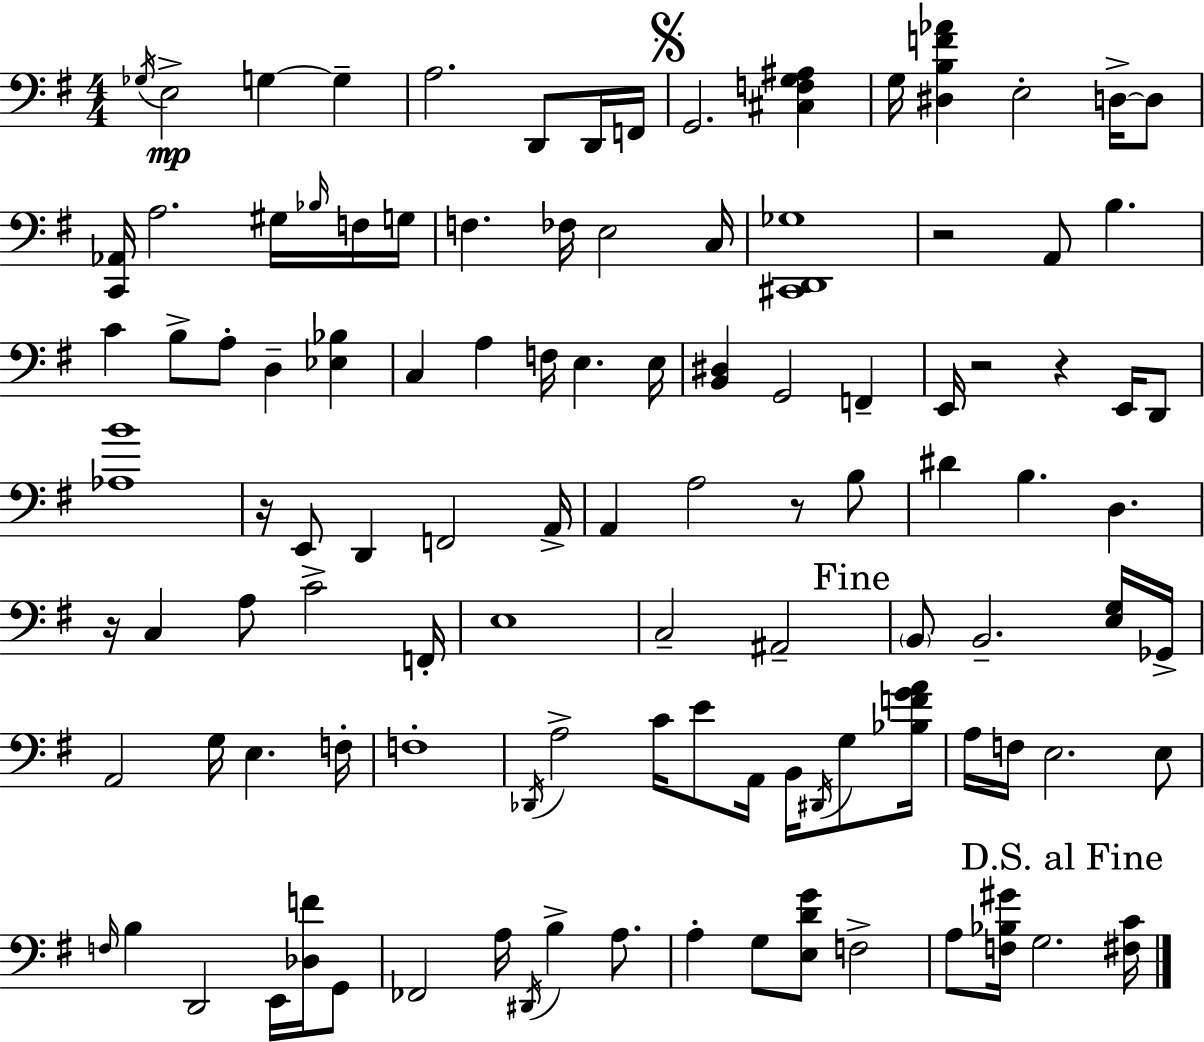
X:1
T:
M:4/4
L:1/8
K:G clef=bass
{/_G,/2} !mp!!accent!E,4 =G,2- !tenuto!=G,2 | A,6 D,, D,,/2 =F,,/2 !segno!| G,,6 [^C,=F,G,^A,]2 | G,/2 [^D,B,=F_A]2 .E,4 !accent!=D,/2- =D, |
[C,,_A,,]/2 =A,6 ^G,/2 {_B,/2} =F,/2 =G,/2 | =F,3 _F,/2 E,4 C,/2 | [^C,,D,,_G,]8 | z4 A,, B,3 |
C2 !accent!B, .A, !tenuto!D,2 [_E,_B,]2 | C,2 A,2 =F,/2 E,3 E,/2 | [B,,^D,]2 G,,4 !tenuto!=F,,2 | E,,/2 z4 z2 E,,/2 D,, |
[_A,B]8 | z/2 E,, D,,2 =F,,4 !accent!A,,/2 | A,,2 A,4 z B, | ^D2 B,3 =D,3 |
z/2 C,2 A, !accent!C4 .=F,,/2 | E,8 | !tenuto!C,4 !tenuto!^A,,4 "^Fine"| B,, !tenuto!B,,6 [E,G,]/2 !accent!_G,,/2 |
A,,4 G,/2 E,3 .=F,/2 | .=F,8 | {/_D,,/2} !accent!A,4 C/2 E A,,/2 B,,/2 {/^D,,/2} G, [_B,=FGA]/2 | A,/2 =F,/2 E,6 E, |
{=F,/2} B,2 D,,4 E,,/2 [_D,=F]/2 G,, | _F,,4 A,/2 {/^D,,/2} !accent!B,2 A,3/2 | .A,2 G, [E,DG] !accent!=F,4 | A, [=F,_B,^G]/2 =G,6 [^F,C]/2 "^D.S. al Fine"|]